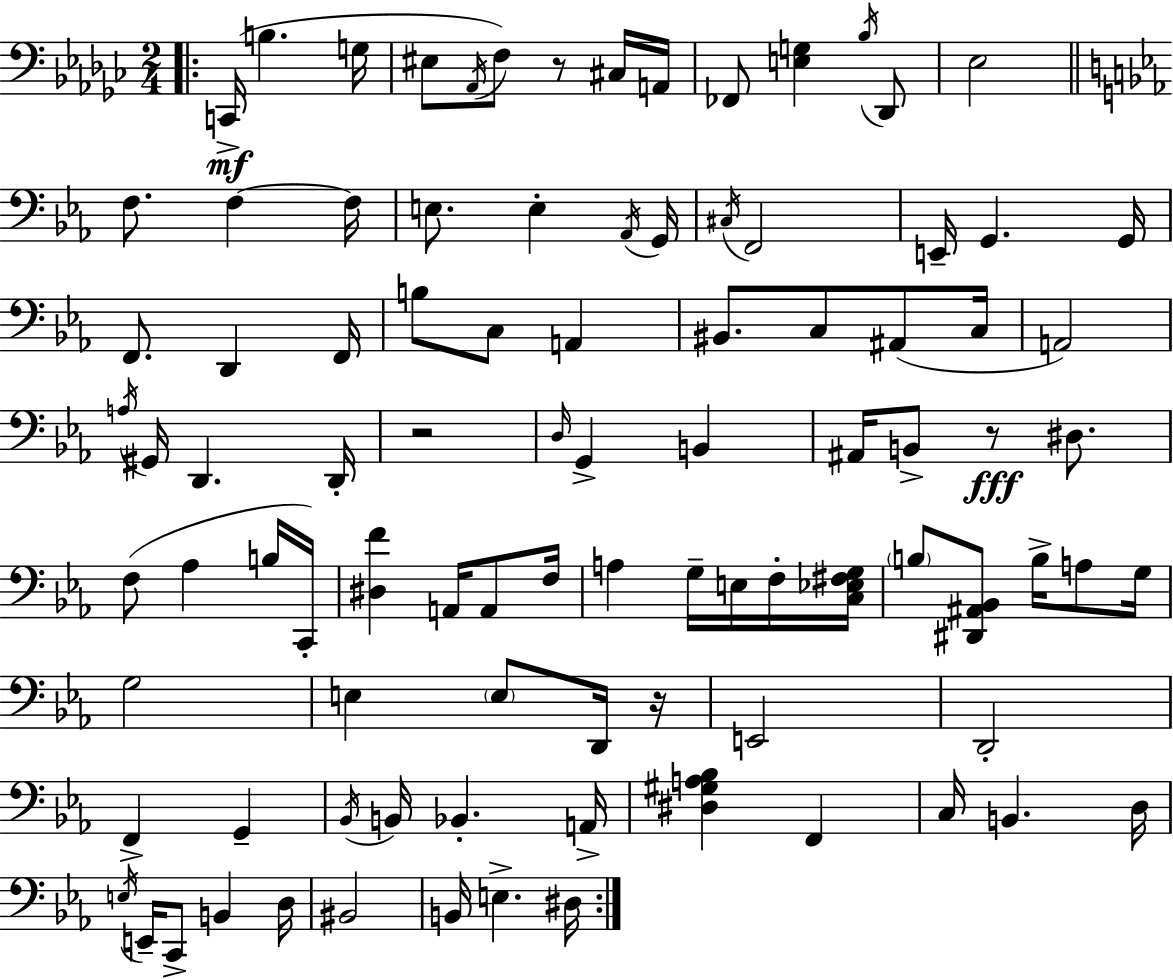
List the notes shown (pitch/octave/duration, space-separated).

C2/s B3/q. G3/s E#3/e {Ab2/s} F3/e R/e C#3/s A2/s Fb2/e [E3,G3]/q {Bb3/s} Db2/e Eb3/h F3/e. F3/q F3/s E3/e. E3/q {Ab2/s} G2/s {C#3/s} F2/h E2/s G2/q. G2/s F2/e. D2/q F2/s B3/e C3/e A2/q B#2/e. C3/e A#2/e C3/s A2/h {A3/s} G#2/s D2/q. D2/s R/h {D3/s} G2/q B2/q A#2/s B2/e R/e D#3/e. F3/e Ab3/q B3/s C2/s [D#3,F4]/q A2/s A2/e F3/s A3/q G3/s E3/s F3/s [C3,Eb3,F#3,G3]/s B3/e [D#2,A#2,Bb2]/e B3/s A3/e G3/s G3/h E3/q E3/e D2/s R/s E2/h D2/h F2/q G2/q {Bb2/s} B2/s Bb2/q. A2/s [D#3,G#3,A3,Bb3]/q F2/q C3/s B2/q. D3/s {E3/s} E2/s C2/e B2/q D3/s B#2/h B2/s E3/q. D#3/s